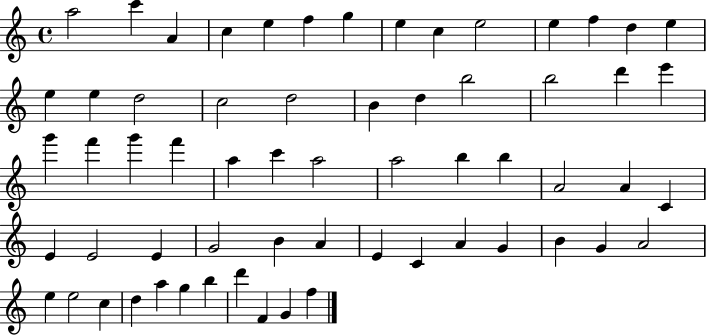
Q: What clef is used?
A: treble